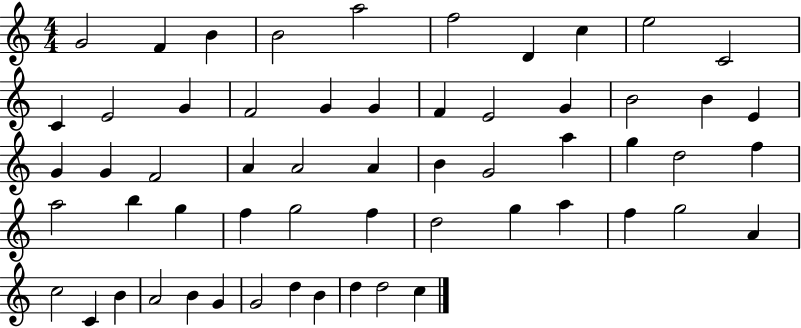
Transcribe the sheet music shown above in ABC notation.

X:1
T:
M:4/4
L:1/8
K:C
G4 F2 B2 | B4 a4 | f4 D2 c2 | e4 C4 |
C2 E4 G2 | F4 G2 G2 | F2 E4 G2 | B4 B2 E2 |
G2 G2 F4 | A2 A4 A2 | B2 G4 a2 | g2 d4 f2 |
a4 b2 g2 | f2 g4 f2 | d4 g2 a2 | f2 g4 A2 |
c4 C2 B2 | A4 B2 G2 | G4 d2 B2 | d2 d4 c2 |]